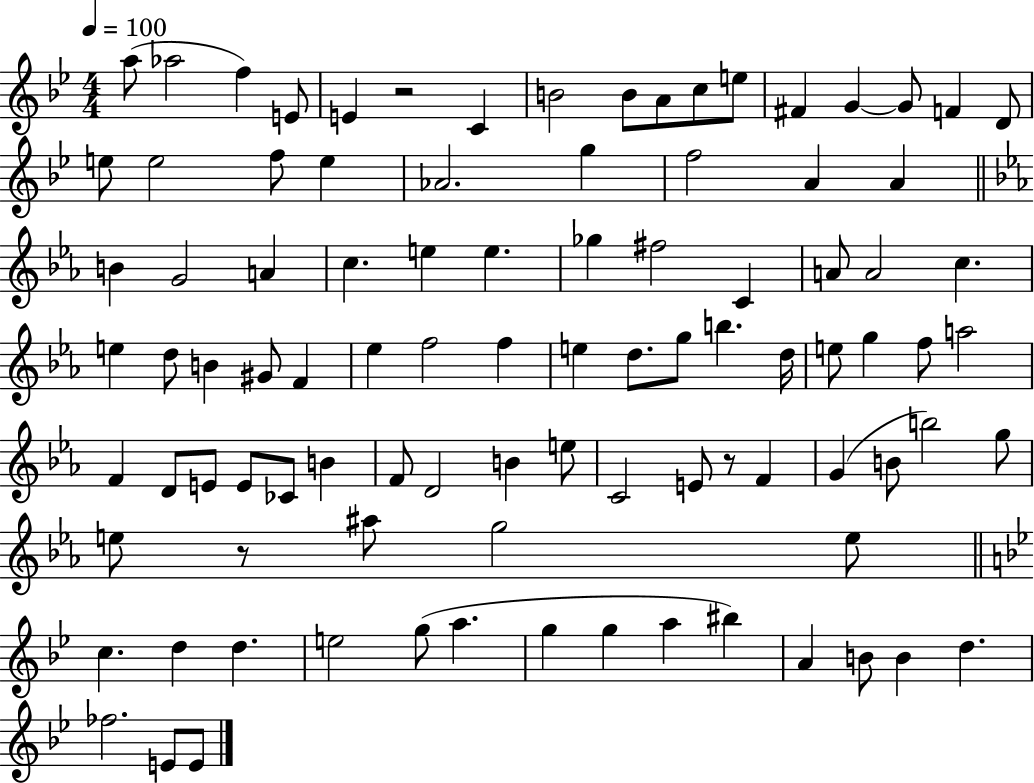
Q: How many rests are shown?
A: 3